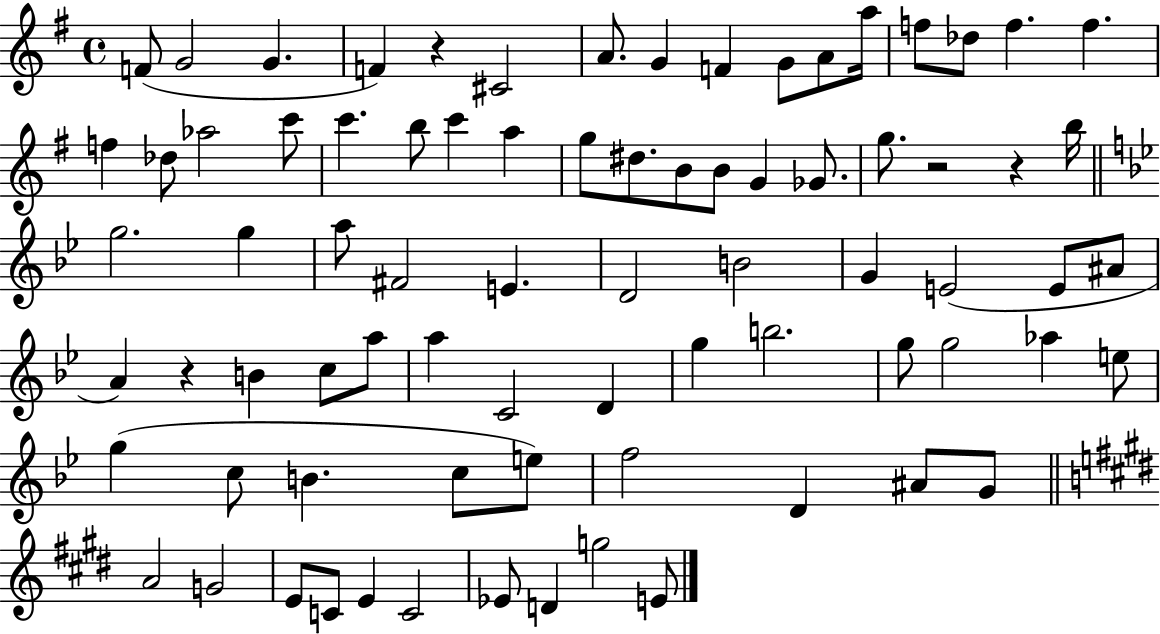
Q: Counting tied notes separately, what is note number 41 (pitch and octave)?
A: E4